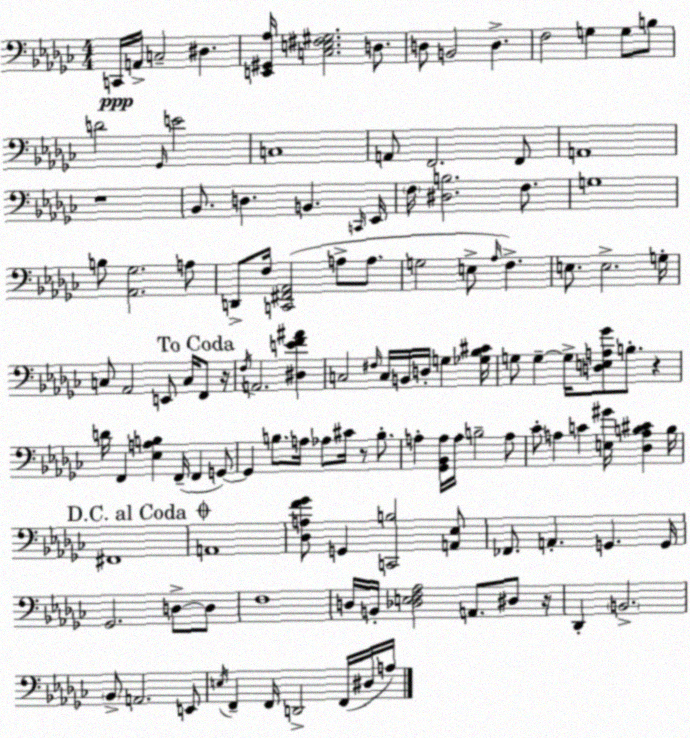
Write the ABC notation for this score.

X:1
T:
M:4/4
L:1/8
K:Ebm clef=bass
!ppp!=C,,/2 !accent!=A,,/2 !tenuto!=C,4 ^D,3 | [=E,,^G,,A,]/2 [=C,=E,^F,^G,]6 =D,3/2 | =D, =B,,4 !accent!=D,3 | F,4 =G,2 =G, =B, |
=D4 {G,,/2} =E4 | =C,8 | =A,, F,,6 F,, | =A,,8 |
z8 | B,,3/2 =D,3 =B,,3 {=C,,/2} E,,/2 | F,/2 [^D,=B,]6 F,3/2 | =G,8 |
=B, [A,,G,]6 =A, | !accent!=D,, F,/2 ([=C,,^F,,A,,]4 !accent!=A, =A,3/2 | =G,4 !accent!=E, {A,/2} !accent!F,3) | =E,3/2 !accent!=E,6 .=G,/2 |
=C, A,,4 =E,, =C,/2 F,, z/2 "^To Coda"| {/F,/2} =A,,6 [^D,=EF^A]2 | =C,4 {^F,/2} =C,/2 =B,,/2 .=D,/2 =G,2 [_G,_B,^C]/2 | =G, !tenuto!=G,2- !accent!=G,/2 [=D,=E,=A,_G] .=B,3/2 z2 |
=D/2 F,,2 [E,=A,=B,]2 (!tenuto!F,,/2 F,,2 =G,,-) | =G,,2 =B,3/2 =A,/2 _A, ^C/2 z .=B,3/2 | .=A,2 [G,,B,,=A,]/2 =A,/2 !tenuto!=B,4 =A, | .C =A,2 =C2 [=E,^G]/2 [D,=A,=B,^C]2 =B,/2 |
^F,,8 "^D.C. al Coda"| !coda!=A,,8 | [D,=A,FG] =G,,2 [=C,,=B,]4 [=A,,E,] | _F,,3/2 .=A,,3 =G,,3 =G,,/2 |
G,,6 !accent!=D,- =D, | F,8 | =D,/2 .=B,,/2 [_D,=E,F,A,]4 =A,,3/2 ^D, z/2 | .D,,2 !accent!=B,,6 |
!accent!B,, =A,,6 =E,, | {/=E,/2} !tenuto!F,,2 F,,/2 !accent!=D,,4 (F,,/2 ^D,/2 =A,/2) |]